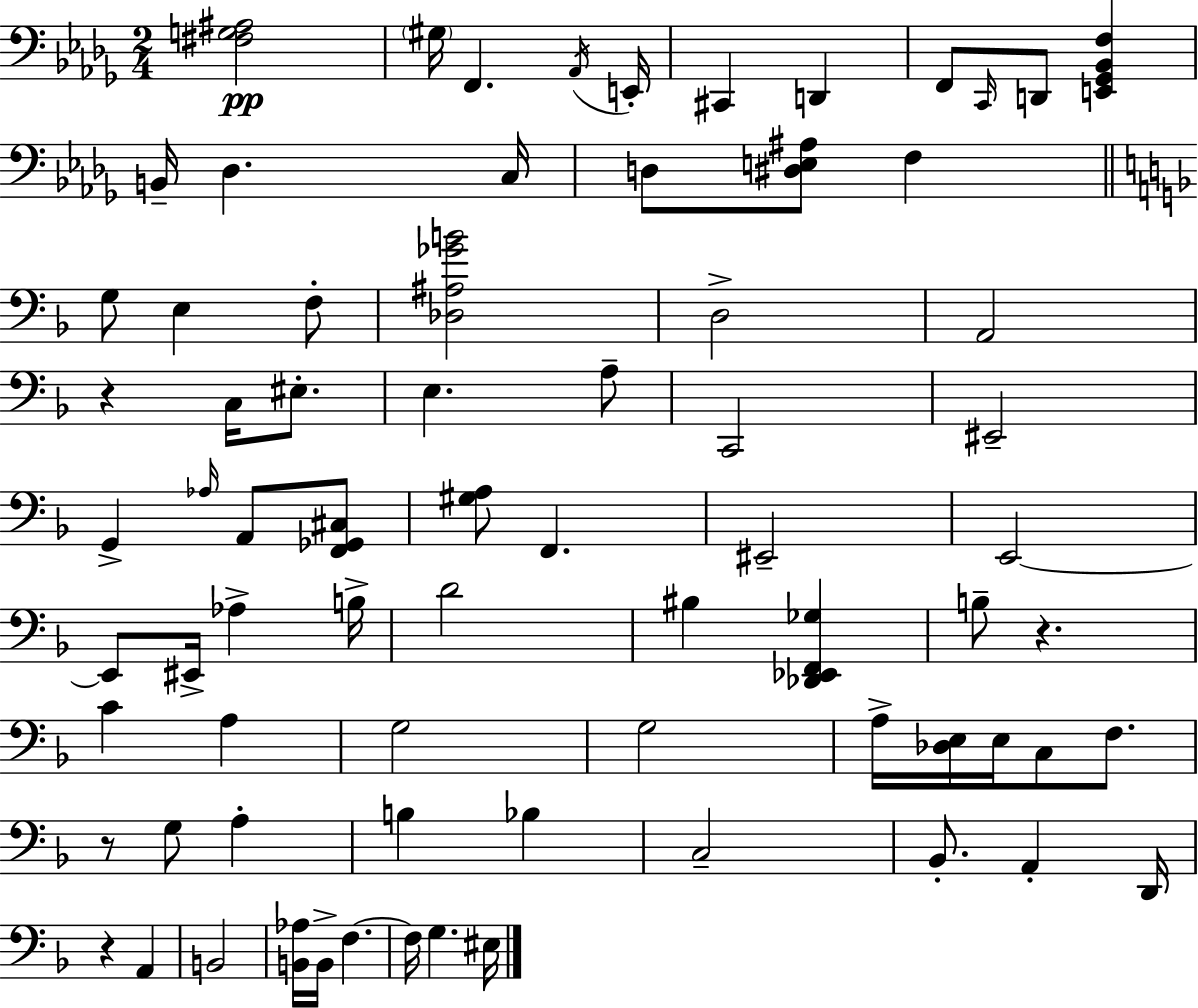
{
  \clef bass
  \numericTimeSignature
  \time 2/4
  \key bes \minor
  <fis g ais>2\pp | \parenthesize gis16 f,4. \acciaccatura { aes,16 } e,16-. | cis,4 d,4 | f,8 \grace { c,16 } d,8 <e, ges, bes, f>4 | \break b,16-- des4. c16 | d8 <dis e ais>8 f4 | \bar "||" \break \key f \major g8 e4 f8-. | <des ais ges' b'>2 | d2-> | a,2 | \break r4 c16 eis8.-. | e4. a8-- | c,2 | eis,2-- | \break g,4-> \grace { aes16 } a,8 <f, ges, cis>8 | <gis a>8 f,4. | eis,2-- | e,2~ | \break e,8 eis,16-> aes4-> b16-> | d'2 | bis4 <des, ees, f, ges>4 | b8-- r4. | \break c'4 a4 | g2 | g2 | a16-> <des e>16 e16 c8 f8. | \break r8 g8 a4-. | b4 bes4 | c2-- | bes,8.-. a,4-. d,16 | \break r4 a,4 | b,2 | <b, aes>16 b,16-> f4.~ | f16 g4. eis16 | \break \bar "|."
}